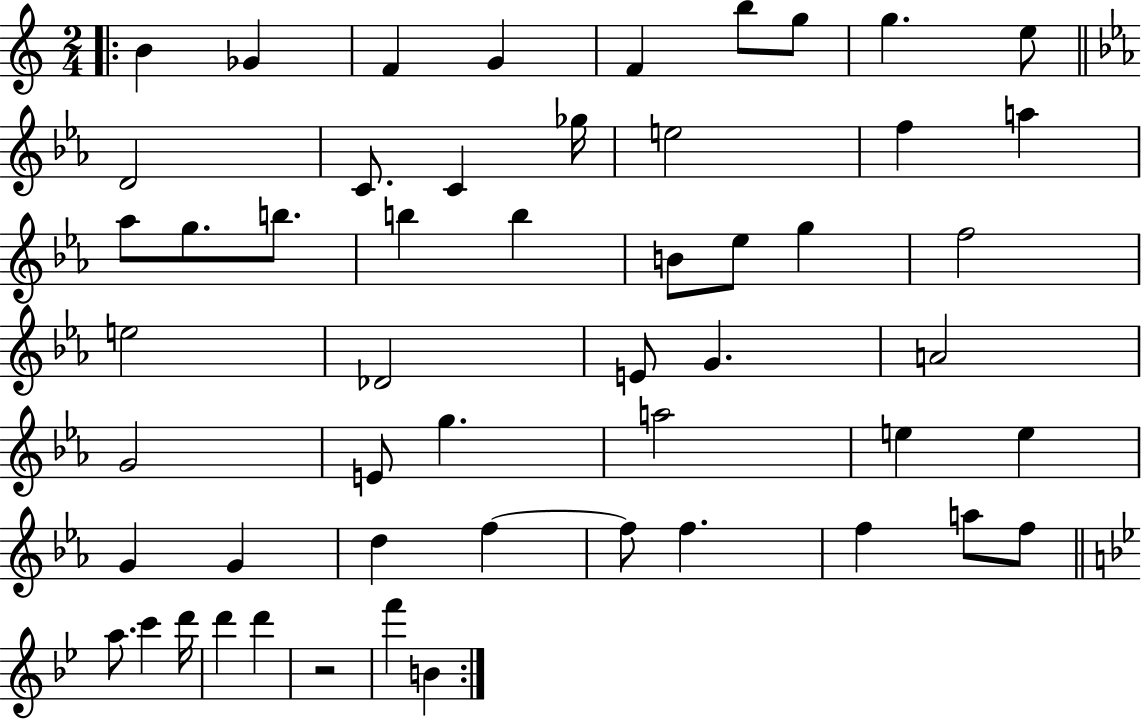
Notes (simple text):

B4/q Gb4/q F4/q G4/q F4/q B5/e G5/e G5/q. E5/e D4/h C4/e. C4/q Gb5/s E5/h F5/q A5/q Ab5/e G5/e. B5/e. B5/q B5/q B4/e Eb5/e G5/q F5/h E5/h Db4/h E4/e G4/q. A4/h G4/h E4/e G5/q. A5/h E5/q E5/q G4/q G4/q D5/q F5/q F5/e F5/q. F5/q A5/e F5/e A5/e. C6/q D6/s D6/q D6/q R/h F6/q B4/q